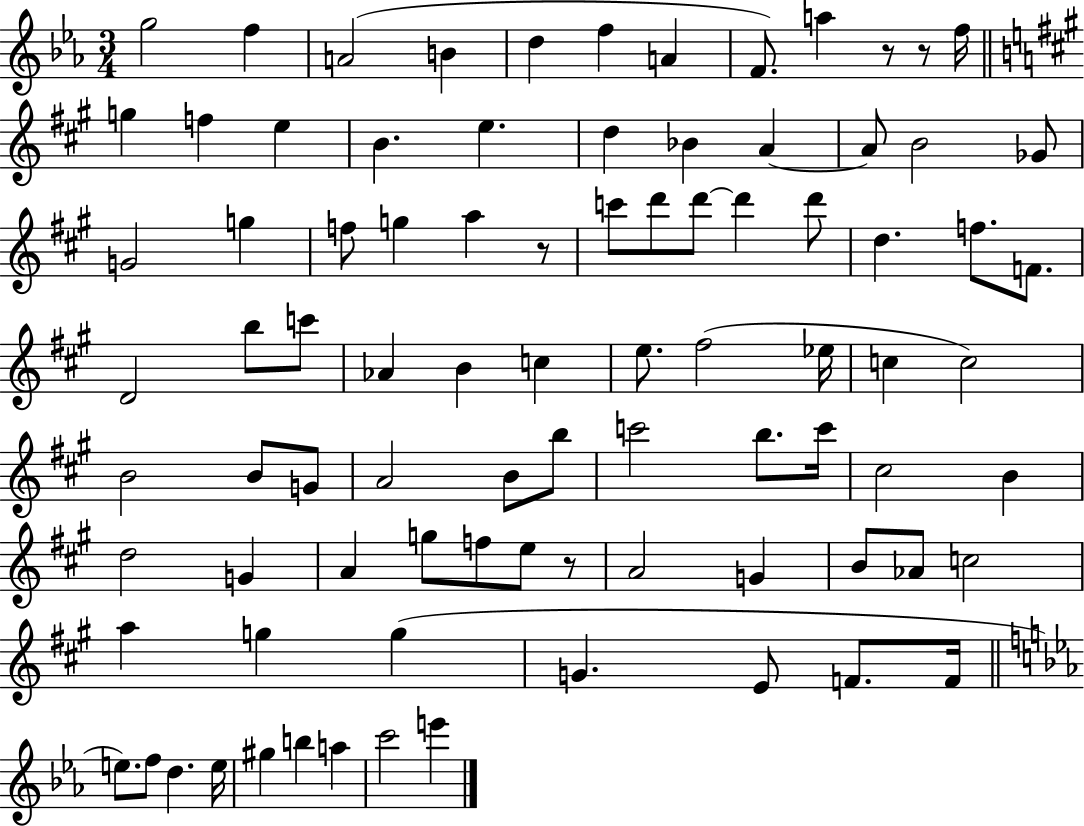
G5/h F5/q A4/h B4/q D5/q F5/q A4/q F4/e. A5/q R/e R/e F5/s G5/q F5/q E5/q B4/q. E5/q. D5/q Bb4/q A4/q A4/e B4/h Gb4/e G4/h G5/q F5/e G5/q A5/q R/e C6/e D6/e D6/e D6/q D6/e D5/q. F5/e. F4/e. D4/h B5/e C6/e Ab4/q B4/q C5/q E5/e. F#5/h Eb5/s C5/q C5/h B4/h B4/e G4/e A4/h B4/e B5/e C6/h B5/e. C6/s C#5/h B4/q D5/h G4/q A4/q G5/e F5/e E5/e R/e A4/h G4/q B4/e Ab4/e C5/h A5/q G5/q G5/q G4/q. E4/e F4/e. F4/s E5/e. F5/e D5/q. E5/s G#5/q B5/q A5/q C6/h E6/q